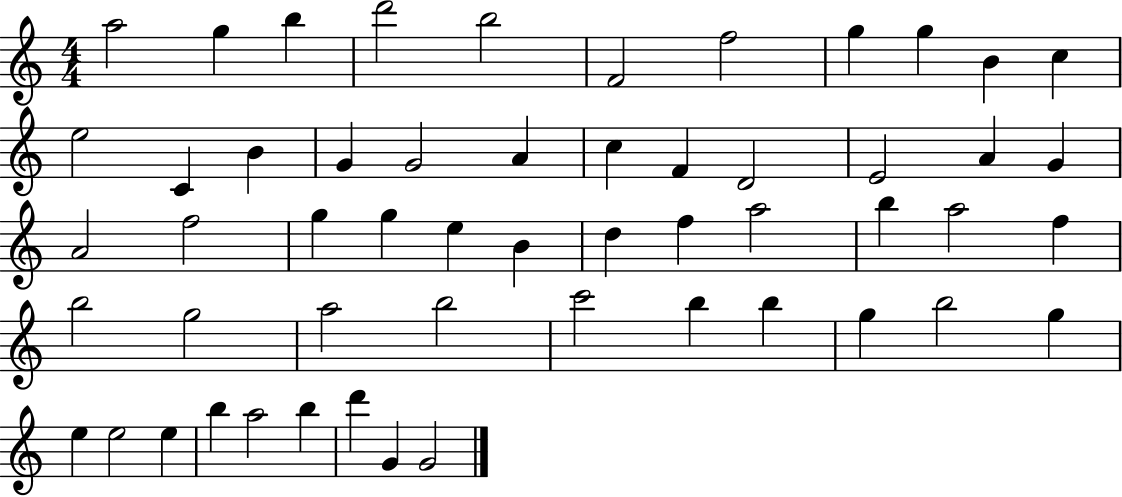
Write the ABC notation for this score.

X:1
T:
M:4/4
L:1/8
K:C
a4 g2 b2 | d'4 b4 | F4 f4 | g2 g2 B2 c2 |
e4 C2 B2 | G2 G4 A2 | c2 F2 D4 | E4 A2 G2 |
A4 f4 | g2 g2 e2 B2 | d2 f2 a4 | b2 a4 f2 |
b4 g4 | a4 b4 | c'4 b2 b2 | g2 b4 g2 |
e2 e4 e2 | b2 a4 b2 | d'2 G2 G4 |]